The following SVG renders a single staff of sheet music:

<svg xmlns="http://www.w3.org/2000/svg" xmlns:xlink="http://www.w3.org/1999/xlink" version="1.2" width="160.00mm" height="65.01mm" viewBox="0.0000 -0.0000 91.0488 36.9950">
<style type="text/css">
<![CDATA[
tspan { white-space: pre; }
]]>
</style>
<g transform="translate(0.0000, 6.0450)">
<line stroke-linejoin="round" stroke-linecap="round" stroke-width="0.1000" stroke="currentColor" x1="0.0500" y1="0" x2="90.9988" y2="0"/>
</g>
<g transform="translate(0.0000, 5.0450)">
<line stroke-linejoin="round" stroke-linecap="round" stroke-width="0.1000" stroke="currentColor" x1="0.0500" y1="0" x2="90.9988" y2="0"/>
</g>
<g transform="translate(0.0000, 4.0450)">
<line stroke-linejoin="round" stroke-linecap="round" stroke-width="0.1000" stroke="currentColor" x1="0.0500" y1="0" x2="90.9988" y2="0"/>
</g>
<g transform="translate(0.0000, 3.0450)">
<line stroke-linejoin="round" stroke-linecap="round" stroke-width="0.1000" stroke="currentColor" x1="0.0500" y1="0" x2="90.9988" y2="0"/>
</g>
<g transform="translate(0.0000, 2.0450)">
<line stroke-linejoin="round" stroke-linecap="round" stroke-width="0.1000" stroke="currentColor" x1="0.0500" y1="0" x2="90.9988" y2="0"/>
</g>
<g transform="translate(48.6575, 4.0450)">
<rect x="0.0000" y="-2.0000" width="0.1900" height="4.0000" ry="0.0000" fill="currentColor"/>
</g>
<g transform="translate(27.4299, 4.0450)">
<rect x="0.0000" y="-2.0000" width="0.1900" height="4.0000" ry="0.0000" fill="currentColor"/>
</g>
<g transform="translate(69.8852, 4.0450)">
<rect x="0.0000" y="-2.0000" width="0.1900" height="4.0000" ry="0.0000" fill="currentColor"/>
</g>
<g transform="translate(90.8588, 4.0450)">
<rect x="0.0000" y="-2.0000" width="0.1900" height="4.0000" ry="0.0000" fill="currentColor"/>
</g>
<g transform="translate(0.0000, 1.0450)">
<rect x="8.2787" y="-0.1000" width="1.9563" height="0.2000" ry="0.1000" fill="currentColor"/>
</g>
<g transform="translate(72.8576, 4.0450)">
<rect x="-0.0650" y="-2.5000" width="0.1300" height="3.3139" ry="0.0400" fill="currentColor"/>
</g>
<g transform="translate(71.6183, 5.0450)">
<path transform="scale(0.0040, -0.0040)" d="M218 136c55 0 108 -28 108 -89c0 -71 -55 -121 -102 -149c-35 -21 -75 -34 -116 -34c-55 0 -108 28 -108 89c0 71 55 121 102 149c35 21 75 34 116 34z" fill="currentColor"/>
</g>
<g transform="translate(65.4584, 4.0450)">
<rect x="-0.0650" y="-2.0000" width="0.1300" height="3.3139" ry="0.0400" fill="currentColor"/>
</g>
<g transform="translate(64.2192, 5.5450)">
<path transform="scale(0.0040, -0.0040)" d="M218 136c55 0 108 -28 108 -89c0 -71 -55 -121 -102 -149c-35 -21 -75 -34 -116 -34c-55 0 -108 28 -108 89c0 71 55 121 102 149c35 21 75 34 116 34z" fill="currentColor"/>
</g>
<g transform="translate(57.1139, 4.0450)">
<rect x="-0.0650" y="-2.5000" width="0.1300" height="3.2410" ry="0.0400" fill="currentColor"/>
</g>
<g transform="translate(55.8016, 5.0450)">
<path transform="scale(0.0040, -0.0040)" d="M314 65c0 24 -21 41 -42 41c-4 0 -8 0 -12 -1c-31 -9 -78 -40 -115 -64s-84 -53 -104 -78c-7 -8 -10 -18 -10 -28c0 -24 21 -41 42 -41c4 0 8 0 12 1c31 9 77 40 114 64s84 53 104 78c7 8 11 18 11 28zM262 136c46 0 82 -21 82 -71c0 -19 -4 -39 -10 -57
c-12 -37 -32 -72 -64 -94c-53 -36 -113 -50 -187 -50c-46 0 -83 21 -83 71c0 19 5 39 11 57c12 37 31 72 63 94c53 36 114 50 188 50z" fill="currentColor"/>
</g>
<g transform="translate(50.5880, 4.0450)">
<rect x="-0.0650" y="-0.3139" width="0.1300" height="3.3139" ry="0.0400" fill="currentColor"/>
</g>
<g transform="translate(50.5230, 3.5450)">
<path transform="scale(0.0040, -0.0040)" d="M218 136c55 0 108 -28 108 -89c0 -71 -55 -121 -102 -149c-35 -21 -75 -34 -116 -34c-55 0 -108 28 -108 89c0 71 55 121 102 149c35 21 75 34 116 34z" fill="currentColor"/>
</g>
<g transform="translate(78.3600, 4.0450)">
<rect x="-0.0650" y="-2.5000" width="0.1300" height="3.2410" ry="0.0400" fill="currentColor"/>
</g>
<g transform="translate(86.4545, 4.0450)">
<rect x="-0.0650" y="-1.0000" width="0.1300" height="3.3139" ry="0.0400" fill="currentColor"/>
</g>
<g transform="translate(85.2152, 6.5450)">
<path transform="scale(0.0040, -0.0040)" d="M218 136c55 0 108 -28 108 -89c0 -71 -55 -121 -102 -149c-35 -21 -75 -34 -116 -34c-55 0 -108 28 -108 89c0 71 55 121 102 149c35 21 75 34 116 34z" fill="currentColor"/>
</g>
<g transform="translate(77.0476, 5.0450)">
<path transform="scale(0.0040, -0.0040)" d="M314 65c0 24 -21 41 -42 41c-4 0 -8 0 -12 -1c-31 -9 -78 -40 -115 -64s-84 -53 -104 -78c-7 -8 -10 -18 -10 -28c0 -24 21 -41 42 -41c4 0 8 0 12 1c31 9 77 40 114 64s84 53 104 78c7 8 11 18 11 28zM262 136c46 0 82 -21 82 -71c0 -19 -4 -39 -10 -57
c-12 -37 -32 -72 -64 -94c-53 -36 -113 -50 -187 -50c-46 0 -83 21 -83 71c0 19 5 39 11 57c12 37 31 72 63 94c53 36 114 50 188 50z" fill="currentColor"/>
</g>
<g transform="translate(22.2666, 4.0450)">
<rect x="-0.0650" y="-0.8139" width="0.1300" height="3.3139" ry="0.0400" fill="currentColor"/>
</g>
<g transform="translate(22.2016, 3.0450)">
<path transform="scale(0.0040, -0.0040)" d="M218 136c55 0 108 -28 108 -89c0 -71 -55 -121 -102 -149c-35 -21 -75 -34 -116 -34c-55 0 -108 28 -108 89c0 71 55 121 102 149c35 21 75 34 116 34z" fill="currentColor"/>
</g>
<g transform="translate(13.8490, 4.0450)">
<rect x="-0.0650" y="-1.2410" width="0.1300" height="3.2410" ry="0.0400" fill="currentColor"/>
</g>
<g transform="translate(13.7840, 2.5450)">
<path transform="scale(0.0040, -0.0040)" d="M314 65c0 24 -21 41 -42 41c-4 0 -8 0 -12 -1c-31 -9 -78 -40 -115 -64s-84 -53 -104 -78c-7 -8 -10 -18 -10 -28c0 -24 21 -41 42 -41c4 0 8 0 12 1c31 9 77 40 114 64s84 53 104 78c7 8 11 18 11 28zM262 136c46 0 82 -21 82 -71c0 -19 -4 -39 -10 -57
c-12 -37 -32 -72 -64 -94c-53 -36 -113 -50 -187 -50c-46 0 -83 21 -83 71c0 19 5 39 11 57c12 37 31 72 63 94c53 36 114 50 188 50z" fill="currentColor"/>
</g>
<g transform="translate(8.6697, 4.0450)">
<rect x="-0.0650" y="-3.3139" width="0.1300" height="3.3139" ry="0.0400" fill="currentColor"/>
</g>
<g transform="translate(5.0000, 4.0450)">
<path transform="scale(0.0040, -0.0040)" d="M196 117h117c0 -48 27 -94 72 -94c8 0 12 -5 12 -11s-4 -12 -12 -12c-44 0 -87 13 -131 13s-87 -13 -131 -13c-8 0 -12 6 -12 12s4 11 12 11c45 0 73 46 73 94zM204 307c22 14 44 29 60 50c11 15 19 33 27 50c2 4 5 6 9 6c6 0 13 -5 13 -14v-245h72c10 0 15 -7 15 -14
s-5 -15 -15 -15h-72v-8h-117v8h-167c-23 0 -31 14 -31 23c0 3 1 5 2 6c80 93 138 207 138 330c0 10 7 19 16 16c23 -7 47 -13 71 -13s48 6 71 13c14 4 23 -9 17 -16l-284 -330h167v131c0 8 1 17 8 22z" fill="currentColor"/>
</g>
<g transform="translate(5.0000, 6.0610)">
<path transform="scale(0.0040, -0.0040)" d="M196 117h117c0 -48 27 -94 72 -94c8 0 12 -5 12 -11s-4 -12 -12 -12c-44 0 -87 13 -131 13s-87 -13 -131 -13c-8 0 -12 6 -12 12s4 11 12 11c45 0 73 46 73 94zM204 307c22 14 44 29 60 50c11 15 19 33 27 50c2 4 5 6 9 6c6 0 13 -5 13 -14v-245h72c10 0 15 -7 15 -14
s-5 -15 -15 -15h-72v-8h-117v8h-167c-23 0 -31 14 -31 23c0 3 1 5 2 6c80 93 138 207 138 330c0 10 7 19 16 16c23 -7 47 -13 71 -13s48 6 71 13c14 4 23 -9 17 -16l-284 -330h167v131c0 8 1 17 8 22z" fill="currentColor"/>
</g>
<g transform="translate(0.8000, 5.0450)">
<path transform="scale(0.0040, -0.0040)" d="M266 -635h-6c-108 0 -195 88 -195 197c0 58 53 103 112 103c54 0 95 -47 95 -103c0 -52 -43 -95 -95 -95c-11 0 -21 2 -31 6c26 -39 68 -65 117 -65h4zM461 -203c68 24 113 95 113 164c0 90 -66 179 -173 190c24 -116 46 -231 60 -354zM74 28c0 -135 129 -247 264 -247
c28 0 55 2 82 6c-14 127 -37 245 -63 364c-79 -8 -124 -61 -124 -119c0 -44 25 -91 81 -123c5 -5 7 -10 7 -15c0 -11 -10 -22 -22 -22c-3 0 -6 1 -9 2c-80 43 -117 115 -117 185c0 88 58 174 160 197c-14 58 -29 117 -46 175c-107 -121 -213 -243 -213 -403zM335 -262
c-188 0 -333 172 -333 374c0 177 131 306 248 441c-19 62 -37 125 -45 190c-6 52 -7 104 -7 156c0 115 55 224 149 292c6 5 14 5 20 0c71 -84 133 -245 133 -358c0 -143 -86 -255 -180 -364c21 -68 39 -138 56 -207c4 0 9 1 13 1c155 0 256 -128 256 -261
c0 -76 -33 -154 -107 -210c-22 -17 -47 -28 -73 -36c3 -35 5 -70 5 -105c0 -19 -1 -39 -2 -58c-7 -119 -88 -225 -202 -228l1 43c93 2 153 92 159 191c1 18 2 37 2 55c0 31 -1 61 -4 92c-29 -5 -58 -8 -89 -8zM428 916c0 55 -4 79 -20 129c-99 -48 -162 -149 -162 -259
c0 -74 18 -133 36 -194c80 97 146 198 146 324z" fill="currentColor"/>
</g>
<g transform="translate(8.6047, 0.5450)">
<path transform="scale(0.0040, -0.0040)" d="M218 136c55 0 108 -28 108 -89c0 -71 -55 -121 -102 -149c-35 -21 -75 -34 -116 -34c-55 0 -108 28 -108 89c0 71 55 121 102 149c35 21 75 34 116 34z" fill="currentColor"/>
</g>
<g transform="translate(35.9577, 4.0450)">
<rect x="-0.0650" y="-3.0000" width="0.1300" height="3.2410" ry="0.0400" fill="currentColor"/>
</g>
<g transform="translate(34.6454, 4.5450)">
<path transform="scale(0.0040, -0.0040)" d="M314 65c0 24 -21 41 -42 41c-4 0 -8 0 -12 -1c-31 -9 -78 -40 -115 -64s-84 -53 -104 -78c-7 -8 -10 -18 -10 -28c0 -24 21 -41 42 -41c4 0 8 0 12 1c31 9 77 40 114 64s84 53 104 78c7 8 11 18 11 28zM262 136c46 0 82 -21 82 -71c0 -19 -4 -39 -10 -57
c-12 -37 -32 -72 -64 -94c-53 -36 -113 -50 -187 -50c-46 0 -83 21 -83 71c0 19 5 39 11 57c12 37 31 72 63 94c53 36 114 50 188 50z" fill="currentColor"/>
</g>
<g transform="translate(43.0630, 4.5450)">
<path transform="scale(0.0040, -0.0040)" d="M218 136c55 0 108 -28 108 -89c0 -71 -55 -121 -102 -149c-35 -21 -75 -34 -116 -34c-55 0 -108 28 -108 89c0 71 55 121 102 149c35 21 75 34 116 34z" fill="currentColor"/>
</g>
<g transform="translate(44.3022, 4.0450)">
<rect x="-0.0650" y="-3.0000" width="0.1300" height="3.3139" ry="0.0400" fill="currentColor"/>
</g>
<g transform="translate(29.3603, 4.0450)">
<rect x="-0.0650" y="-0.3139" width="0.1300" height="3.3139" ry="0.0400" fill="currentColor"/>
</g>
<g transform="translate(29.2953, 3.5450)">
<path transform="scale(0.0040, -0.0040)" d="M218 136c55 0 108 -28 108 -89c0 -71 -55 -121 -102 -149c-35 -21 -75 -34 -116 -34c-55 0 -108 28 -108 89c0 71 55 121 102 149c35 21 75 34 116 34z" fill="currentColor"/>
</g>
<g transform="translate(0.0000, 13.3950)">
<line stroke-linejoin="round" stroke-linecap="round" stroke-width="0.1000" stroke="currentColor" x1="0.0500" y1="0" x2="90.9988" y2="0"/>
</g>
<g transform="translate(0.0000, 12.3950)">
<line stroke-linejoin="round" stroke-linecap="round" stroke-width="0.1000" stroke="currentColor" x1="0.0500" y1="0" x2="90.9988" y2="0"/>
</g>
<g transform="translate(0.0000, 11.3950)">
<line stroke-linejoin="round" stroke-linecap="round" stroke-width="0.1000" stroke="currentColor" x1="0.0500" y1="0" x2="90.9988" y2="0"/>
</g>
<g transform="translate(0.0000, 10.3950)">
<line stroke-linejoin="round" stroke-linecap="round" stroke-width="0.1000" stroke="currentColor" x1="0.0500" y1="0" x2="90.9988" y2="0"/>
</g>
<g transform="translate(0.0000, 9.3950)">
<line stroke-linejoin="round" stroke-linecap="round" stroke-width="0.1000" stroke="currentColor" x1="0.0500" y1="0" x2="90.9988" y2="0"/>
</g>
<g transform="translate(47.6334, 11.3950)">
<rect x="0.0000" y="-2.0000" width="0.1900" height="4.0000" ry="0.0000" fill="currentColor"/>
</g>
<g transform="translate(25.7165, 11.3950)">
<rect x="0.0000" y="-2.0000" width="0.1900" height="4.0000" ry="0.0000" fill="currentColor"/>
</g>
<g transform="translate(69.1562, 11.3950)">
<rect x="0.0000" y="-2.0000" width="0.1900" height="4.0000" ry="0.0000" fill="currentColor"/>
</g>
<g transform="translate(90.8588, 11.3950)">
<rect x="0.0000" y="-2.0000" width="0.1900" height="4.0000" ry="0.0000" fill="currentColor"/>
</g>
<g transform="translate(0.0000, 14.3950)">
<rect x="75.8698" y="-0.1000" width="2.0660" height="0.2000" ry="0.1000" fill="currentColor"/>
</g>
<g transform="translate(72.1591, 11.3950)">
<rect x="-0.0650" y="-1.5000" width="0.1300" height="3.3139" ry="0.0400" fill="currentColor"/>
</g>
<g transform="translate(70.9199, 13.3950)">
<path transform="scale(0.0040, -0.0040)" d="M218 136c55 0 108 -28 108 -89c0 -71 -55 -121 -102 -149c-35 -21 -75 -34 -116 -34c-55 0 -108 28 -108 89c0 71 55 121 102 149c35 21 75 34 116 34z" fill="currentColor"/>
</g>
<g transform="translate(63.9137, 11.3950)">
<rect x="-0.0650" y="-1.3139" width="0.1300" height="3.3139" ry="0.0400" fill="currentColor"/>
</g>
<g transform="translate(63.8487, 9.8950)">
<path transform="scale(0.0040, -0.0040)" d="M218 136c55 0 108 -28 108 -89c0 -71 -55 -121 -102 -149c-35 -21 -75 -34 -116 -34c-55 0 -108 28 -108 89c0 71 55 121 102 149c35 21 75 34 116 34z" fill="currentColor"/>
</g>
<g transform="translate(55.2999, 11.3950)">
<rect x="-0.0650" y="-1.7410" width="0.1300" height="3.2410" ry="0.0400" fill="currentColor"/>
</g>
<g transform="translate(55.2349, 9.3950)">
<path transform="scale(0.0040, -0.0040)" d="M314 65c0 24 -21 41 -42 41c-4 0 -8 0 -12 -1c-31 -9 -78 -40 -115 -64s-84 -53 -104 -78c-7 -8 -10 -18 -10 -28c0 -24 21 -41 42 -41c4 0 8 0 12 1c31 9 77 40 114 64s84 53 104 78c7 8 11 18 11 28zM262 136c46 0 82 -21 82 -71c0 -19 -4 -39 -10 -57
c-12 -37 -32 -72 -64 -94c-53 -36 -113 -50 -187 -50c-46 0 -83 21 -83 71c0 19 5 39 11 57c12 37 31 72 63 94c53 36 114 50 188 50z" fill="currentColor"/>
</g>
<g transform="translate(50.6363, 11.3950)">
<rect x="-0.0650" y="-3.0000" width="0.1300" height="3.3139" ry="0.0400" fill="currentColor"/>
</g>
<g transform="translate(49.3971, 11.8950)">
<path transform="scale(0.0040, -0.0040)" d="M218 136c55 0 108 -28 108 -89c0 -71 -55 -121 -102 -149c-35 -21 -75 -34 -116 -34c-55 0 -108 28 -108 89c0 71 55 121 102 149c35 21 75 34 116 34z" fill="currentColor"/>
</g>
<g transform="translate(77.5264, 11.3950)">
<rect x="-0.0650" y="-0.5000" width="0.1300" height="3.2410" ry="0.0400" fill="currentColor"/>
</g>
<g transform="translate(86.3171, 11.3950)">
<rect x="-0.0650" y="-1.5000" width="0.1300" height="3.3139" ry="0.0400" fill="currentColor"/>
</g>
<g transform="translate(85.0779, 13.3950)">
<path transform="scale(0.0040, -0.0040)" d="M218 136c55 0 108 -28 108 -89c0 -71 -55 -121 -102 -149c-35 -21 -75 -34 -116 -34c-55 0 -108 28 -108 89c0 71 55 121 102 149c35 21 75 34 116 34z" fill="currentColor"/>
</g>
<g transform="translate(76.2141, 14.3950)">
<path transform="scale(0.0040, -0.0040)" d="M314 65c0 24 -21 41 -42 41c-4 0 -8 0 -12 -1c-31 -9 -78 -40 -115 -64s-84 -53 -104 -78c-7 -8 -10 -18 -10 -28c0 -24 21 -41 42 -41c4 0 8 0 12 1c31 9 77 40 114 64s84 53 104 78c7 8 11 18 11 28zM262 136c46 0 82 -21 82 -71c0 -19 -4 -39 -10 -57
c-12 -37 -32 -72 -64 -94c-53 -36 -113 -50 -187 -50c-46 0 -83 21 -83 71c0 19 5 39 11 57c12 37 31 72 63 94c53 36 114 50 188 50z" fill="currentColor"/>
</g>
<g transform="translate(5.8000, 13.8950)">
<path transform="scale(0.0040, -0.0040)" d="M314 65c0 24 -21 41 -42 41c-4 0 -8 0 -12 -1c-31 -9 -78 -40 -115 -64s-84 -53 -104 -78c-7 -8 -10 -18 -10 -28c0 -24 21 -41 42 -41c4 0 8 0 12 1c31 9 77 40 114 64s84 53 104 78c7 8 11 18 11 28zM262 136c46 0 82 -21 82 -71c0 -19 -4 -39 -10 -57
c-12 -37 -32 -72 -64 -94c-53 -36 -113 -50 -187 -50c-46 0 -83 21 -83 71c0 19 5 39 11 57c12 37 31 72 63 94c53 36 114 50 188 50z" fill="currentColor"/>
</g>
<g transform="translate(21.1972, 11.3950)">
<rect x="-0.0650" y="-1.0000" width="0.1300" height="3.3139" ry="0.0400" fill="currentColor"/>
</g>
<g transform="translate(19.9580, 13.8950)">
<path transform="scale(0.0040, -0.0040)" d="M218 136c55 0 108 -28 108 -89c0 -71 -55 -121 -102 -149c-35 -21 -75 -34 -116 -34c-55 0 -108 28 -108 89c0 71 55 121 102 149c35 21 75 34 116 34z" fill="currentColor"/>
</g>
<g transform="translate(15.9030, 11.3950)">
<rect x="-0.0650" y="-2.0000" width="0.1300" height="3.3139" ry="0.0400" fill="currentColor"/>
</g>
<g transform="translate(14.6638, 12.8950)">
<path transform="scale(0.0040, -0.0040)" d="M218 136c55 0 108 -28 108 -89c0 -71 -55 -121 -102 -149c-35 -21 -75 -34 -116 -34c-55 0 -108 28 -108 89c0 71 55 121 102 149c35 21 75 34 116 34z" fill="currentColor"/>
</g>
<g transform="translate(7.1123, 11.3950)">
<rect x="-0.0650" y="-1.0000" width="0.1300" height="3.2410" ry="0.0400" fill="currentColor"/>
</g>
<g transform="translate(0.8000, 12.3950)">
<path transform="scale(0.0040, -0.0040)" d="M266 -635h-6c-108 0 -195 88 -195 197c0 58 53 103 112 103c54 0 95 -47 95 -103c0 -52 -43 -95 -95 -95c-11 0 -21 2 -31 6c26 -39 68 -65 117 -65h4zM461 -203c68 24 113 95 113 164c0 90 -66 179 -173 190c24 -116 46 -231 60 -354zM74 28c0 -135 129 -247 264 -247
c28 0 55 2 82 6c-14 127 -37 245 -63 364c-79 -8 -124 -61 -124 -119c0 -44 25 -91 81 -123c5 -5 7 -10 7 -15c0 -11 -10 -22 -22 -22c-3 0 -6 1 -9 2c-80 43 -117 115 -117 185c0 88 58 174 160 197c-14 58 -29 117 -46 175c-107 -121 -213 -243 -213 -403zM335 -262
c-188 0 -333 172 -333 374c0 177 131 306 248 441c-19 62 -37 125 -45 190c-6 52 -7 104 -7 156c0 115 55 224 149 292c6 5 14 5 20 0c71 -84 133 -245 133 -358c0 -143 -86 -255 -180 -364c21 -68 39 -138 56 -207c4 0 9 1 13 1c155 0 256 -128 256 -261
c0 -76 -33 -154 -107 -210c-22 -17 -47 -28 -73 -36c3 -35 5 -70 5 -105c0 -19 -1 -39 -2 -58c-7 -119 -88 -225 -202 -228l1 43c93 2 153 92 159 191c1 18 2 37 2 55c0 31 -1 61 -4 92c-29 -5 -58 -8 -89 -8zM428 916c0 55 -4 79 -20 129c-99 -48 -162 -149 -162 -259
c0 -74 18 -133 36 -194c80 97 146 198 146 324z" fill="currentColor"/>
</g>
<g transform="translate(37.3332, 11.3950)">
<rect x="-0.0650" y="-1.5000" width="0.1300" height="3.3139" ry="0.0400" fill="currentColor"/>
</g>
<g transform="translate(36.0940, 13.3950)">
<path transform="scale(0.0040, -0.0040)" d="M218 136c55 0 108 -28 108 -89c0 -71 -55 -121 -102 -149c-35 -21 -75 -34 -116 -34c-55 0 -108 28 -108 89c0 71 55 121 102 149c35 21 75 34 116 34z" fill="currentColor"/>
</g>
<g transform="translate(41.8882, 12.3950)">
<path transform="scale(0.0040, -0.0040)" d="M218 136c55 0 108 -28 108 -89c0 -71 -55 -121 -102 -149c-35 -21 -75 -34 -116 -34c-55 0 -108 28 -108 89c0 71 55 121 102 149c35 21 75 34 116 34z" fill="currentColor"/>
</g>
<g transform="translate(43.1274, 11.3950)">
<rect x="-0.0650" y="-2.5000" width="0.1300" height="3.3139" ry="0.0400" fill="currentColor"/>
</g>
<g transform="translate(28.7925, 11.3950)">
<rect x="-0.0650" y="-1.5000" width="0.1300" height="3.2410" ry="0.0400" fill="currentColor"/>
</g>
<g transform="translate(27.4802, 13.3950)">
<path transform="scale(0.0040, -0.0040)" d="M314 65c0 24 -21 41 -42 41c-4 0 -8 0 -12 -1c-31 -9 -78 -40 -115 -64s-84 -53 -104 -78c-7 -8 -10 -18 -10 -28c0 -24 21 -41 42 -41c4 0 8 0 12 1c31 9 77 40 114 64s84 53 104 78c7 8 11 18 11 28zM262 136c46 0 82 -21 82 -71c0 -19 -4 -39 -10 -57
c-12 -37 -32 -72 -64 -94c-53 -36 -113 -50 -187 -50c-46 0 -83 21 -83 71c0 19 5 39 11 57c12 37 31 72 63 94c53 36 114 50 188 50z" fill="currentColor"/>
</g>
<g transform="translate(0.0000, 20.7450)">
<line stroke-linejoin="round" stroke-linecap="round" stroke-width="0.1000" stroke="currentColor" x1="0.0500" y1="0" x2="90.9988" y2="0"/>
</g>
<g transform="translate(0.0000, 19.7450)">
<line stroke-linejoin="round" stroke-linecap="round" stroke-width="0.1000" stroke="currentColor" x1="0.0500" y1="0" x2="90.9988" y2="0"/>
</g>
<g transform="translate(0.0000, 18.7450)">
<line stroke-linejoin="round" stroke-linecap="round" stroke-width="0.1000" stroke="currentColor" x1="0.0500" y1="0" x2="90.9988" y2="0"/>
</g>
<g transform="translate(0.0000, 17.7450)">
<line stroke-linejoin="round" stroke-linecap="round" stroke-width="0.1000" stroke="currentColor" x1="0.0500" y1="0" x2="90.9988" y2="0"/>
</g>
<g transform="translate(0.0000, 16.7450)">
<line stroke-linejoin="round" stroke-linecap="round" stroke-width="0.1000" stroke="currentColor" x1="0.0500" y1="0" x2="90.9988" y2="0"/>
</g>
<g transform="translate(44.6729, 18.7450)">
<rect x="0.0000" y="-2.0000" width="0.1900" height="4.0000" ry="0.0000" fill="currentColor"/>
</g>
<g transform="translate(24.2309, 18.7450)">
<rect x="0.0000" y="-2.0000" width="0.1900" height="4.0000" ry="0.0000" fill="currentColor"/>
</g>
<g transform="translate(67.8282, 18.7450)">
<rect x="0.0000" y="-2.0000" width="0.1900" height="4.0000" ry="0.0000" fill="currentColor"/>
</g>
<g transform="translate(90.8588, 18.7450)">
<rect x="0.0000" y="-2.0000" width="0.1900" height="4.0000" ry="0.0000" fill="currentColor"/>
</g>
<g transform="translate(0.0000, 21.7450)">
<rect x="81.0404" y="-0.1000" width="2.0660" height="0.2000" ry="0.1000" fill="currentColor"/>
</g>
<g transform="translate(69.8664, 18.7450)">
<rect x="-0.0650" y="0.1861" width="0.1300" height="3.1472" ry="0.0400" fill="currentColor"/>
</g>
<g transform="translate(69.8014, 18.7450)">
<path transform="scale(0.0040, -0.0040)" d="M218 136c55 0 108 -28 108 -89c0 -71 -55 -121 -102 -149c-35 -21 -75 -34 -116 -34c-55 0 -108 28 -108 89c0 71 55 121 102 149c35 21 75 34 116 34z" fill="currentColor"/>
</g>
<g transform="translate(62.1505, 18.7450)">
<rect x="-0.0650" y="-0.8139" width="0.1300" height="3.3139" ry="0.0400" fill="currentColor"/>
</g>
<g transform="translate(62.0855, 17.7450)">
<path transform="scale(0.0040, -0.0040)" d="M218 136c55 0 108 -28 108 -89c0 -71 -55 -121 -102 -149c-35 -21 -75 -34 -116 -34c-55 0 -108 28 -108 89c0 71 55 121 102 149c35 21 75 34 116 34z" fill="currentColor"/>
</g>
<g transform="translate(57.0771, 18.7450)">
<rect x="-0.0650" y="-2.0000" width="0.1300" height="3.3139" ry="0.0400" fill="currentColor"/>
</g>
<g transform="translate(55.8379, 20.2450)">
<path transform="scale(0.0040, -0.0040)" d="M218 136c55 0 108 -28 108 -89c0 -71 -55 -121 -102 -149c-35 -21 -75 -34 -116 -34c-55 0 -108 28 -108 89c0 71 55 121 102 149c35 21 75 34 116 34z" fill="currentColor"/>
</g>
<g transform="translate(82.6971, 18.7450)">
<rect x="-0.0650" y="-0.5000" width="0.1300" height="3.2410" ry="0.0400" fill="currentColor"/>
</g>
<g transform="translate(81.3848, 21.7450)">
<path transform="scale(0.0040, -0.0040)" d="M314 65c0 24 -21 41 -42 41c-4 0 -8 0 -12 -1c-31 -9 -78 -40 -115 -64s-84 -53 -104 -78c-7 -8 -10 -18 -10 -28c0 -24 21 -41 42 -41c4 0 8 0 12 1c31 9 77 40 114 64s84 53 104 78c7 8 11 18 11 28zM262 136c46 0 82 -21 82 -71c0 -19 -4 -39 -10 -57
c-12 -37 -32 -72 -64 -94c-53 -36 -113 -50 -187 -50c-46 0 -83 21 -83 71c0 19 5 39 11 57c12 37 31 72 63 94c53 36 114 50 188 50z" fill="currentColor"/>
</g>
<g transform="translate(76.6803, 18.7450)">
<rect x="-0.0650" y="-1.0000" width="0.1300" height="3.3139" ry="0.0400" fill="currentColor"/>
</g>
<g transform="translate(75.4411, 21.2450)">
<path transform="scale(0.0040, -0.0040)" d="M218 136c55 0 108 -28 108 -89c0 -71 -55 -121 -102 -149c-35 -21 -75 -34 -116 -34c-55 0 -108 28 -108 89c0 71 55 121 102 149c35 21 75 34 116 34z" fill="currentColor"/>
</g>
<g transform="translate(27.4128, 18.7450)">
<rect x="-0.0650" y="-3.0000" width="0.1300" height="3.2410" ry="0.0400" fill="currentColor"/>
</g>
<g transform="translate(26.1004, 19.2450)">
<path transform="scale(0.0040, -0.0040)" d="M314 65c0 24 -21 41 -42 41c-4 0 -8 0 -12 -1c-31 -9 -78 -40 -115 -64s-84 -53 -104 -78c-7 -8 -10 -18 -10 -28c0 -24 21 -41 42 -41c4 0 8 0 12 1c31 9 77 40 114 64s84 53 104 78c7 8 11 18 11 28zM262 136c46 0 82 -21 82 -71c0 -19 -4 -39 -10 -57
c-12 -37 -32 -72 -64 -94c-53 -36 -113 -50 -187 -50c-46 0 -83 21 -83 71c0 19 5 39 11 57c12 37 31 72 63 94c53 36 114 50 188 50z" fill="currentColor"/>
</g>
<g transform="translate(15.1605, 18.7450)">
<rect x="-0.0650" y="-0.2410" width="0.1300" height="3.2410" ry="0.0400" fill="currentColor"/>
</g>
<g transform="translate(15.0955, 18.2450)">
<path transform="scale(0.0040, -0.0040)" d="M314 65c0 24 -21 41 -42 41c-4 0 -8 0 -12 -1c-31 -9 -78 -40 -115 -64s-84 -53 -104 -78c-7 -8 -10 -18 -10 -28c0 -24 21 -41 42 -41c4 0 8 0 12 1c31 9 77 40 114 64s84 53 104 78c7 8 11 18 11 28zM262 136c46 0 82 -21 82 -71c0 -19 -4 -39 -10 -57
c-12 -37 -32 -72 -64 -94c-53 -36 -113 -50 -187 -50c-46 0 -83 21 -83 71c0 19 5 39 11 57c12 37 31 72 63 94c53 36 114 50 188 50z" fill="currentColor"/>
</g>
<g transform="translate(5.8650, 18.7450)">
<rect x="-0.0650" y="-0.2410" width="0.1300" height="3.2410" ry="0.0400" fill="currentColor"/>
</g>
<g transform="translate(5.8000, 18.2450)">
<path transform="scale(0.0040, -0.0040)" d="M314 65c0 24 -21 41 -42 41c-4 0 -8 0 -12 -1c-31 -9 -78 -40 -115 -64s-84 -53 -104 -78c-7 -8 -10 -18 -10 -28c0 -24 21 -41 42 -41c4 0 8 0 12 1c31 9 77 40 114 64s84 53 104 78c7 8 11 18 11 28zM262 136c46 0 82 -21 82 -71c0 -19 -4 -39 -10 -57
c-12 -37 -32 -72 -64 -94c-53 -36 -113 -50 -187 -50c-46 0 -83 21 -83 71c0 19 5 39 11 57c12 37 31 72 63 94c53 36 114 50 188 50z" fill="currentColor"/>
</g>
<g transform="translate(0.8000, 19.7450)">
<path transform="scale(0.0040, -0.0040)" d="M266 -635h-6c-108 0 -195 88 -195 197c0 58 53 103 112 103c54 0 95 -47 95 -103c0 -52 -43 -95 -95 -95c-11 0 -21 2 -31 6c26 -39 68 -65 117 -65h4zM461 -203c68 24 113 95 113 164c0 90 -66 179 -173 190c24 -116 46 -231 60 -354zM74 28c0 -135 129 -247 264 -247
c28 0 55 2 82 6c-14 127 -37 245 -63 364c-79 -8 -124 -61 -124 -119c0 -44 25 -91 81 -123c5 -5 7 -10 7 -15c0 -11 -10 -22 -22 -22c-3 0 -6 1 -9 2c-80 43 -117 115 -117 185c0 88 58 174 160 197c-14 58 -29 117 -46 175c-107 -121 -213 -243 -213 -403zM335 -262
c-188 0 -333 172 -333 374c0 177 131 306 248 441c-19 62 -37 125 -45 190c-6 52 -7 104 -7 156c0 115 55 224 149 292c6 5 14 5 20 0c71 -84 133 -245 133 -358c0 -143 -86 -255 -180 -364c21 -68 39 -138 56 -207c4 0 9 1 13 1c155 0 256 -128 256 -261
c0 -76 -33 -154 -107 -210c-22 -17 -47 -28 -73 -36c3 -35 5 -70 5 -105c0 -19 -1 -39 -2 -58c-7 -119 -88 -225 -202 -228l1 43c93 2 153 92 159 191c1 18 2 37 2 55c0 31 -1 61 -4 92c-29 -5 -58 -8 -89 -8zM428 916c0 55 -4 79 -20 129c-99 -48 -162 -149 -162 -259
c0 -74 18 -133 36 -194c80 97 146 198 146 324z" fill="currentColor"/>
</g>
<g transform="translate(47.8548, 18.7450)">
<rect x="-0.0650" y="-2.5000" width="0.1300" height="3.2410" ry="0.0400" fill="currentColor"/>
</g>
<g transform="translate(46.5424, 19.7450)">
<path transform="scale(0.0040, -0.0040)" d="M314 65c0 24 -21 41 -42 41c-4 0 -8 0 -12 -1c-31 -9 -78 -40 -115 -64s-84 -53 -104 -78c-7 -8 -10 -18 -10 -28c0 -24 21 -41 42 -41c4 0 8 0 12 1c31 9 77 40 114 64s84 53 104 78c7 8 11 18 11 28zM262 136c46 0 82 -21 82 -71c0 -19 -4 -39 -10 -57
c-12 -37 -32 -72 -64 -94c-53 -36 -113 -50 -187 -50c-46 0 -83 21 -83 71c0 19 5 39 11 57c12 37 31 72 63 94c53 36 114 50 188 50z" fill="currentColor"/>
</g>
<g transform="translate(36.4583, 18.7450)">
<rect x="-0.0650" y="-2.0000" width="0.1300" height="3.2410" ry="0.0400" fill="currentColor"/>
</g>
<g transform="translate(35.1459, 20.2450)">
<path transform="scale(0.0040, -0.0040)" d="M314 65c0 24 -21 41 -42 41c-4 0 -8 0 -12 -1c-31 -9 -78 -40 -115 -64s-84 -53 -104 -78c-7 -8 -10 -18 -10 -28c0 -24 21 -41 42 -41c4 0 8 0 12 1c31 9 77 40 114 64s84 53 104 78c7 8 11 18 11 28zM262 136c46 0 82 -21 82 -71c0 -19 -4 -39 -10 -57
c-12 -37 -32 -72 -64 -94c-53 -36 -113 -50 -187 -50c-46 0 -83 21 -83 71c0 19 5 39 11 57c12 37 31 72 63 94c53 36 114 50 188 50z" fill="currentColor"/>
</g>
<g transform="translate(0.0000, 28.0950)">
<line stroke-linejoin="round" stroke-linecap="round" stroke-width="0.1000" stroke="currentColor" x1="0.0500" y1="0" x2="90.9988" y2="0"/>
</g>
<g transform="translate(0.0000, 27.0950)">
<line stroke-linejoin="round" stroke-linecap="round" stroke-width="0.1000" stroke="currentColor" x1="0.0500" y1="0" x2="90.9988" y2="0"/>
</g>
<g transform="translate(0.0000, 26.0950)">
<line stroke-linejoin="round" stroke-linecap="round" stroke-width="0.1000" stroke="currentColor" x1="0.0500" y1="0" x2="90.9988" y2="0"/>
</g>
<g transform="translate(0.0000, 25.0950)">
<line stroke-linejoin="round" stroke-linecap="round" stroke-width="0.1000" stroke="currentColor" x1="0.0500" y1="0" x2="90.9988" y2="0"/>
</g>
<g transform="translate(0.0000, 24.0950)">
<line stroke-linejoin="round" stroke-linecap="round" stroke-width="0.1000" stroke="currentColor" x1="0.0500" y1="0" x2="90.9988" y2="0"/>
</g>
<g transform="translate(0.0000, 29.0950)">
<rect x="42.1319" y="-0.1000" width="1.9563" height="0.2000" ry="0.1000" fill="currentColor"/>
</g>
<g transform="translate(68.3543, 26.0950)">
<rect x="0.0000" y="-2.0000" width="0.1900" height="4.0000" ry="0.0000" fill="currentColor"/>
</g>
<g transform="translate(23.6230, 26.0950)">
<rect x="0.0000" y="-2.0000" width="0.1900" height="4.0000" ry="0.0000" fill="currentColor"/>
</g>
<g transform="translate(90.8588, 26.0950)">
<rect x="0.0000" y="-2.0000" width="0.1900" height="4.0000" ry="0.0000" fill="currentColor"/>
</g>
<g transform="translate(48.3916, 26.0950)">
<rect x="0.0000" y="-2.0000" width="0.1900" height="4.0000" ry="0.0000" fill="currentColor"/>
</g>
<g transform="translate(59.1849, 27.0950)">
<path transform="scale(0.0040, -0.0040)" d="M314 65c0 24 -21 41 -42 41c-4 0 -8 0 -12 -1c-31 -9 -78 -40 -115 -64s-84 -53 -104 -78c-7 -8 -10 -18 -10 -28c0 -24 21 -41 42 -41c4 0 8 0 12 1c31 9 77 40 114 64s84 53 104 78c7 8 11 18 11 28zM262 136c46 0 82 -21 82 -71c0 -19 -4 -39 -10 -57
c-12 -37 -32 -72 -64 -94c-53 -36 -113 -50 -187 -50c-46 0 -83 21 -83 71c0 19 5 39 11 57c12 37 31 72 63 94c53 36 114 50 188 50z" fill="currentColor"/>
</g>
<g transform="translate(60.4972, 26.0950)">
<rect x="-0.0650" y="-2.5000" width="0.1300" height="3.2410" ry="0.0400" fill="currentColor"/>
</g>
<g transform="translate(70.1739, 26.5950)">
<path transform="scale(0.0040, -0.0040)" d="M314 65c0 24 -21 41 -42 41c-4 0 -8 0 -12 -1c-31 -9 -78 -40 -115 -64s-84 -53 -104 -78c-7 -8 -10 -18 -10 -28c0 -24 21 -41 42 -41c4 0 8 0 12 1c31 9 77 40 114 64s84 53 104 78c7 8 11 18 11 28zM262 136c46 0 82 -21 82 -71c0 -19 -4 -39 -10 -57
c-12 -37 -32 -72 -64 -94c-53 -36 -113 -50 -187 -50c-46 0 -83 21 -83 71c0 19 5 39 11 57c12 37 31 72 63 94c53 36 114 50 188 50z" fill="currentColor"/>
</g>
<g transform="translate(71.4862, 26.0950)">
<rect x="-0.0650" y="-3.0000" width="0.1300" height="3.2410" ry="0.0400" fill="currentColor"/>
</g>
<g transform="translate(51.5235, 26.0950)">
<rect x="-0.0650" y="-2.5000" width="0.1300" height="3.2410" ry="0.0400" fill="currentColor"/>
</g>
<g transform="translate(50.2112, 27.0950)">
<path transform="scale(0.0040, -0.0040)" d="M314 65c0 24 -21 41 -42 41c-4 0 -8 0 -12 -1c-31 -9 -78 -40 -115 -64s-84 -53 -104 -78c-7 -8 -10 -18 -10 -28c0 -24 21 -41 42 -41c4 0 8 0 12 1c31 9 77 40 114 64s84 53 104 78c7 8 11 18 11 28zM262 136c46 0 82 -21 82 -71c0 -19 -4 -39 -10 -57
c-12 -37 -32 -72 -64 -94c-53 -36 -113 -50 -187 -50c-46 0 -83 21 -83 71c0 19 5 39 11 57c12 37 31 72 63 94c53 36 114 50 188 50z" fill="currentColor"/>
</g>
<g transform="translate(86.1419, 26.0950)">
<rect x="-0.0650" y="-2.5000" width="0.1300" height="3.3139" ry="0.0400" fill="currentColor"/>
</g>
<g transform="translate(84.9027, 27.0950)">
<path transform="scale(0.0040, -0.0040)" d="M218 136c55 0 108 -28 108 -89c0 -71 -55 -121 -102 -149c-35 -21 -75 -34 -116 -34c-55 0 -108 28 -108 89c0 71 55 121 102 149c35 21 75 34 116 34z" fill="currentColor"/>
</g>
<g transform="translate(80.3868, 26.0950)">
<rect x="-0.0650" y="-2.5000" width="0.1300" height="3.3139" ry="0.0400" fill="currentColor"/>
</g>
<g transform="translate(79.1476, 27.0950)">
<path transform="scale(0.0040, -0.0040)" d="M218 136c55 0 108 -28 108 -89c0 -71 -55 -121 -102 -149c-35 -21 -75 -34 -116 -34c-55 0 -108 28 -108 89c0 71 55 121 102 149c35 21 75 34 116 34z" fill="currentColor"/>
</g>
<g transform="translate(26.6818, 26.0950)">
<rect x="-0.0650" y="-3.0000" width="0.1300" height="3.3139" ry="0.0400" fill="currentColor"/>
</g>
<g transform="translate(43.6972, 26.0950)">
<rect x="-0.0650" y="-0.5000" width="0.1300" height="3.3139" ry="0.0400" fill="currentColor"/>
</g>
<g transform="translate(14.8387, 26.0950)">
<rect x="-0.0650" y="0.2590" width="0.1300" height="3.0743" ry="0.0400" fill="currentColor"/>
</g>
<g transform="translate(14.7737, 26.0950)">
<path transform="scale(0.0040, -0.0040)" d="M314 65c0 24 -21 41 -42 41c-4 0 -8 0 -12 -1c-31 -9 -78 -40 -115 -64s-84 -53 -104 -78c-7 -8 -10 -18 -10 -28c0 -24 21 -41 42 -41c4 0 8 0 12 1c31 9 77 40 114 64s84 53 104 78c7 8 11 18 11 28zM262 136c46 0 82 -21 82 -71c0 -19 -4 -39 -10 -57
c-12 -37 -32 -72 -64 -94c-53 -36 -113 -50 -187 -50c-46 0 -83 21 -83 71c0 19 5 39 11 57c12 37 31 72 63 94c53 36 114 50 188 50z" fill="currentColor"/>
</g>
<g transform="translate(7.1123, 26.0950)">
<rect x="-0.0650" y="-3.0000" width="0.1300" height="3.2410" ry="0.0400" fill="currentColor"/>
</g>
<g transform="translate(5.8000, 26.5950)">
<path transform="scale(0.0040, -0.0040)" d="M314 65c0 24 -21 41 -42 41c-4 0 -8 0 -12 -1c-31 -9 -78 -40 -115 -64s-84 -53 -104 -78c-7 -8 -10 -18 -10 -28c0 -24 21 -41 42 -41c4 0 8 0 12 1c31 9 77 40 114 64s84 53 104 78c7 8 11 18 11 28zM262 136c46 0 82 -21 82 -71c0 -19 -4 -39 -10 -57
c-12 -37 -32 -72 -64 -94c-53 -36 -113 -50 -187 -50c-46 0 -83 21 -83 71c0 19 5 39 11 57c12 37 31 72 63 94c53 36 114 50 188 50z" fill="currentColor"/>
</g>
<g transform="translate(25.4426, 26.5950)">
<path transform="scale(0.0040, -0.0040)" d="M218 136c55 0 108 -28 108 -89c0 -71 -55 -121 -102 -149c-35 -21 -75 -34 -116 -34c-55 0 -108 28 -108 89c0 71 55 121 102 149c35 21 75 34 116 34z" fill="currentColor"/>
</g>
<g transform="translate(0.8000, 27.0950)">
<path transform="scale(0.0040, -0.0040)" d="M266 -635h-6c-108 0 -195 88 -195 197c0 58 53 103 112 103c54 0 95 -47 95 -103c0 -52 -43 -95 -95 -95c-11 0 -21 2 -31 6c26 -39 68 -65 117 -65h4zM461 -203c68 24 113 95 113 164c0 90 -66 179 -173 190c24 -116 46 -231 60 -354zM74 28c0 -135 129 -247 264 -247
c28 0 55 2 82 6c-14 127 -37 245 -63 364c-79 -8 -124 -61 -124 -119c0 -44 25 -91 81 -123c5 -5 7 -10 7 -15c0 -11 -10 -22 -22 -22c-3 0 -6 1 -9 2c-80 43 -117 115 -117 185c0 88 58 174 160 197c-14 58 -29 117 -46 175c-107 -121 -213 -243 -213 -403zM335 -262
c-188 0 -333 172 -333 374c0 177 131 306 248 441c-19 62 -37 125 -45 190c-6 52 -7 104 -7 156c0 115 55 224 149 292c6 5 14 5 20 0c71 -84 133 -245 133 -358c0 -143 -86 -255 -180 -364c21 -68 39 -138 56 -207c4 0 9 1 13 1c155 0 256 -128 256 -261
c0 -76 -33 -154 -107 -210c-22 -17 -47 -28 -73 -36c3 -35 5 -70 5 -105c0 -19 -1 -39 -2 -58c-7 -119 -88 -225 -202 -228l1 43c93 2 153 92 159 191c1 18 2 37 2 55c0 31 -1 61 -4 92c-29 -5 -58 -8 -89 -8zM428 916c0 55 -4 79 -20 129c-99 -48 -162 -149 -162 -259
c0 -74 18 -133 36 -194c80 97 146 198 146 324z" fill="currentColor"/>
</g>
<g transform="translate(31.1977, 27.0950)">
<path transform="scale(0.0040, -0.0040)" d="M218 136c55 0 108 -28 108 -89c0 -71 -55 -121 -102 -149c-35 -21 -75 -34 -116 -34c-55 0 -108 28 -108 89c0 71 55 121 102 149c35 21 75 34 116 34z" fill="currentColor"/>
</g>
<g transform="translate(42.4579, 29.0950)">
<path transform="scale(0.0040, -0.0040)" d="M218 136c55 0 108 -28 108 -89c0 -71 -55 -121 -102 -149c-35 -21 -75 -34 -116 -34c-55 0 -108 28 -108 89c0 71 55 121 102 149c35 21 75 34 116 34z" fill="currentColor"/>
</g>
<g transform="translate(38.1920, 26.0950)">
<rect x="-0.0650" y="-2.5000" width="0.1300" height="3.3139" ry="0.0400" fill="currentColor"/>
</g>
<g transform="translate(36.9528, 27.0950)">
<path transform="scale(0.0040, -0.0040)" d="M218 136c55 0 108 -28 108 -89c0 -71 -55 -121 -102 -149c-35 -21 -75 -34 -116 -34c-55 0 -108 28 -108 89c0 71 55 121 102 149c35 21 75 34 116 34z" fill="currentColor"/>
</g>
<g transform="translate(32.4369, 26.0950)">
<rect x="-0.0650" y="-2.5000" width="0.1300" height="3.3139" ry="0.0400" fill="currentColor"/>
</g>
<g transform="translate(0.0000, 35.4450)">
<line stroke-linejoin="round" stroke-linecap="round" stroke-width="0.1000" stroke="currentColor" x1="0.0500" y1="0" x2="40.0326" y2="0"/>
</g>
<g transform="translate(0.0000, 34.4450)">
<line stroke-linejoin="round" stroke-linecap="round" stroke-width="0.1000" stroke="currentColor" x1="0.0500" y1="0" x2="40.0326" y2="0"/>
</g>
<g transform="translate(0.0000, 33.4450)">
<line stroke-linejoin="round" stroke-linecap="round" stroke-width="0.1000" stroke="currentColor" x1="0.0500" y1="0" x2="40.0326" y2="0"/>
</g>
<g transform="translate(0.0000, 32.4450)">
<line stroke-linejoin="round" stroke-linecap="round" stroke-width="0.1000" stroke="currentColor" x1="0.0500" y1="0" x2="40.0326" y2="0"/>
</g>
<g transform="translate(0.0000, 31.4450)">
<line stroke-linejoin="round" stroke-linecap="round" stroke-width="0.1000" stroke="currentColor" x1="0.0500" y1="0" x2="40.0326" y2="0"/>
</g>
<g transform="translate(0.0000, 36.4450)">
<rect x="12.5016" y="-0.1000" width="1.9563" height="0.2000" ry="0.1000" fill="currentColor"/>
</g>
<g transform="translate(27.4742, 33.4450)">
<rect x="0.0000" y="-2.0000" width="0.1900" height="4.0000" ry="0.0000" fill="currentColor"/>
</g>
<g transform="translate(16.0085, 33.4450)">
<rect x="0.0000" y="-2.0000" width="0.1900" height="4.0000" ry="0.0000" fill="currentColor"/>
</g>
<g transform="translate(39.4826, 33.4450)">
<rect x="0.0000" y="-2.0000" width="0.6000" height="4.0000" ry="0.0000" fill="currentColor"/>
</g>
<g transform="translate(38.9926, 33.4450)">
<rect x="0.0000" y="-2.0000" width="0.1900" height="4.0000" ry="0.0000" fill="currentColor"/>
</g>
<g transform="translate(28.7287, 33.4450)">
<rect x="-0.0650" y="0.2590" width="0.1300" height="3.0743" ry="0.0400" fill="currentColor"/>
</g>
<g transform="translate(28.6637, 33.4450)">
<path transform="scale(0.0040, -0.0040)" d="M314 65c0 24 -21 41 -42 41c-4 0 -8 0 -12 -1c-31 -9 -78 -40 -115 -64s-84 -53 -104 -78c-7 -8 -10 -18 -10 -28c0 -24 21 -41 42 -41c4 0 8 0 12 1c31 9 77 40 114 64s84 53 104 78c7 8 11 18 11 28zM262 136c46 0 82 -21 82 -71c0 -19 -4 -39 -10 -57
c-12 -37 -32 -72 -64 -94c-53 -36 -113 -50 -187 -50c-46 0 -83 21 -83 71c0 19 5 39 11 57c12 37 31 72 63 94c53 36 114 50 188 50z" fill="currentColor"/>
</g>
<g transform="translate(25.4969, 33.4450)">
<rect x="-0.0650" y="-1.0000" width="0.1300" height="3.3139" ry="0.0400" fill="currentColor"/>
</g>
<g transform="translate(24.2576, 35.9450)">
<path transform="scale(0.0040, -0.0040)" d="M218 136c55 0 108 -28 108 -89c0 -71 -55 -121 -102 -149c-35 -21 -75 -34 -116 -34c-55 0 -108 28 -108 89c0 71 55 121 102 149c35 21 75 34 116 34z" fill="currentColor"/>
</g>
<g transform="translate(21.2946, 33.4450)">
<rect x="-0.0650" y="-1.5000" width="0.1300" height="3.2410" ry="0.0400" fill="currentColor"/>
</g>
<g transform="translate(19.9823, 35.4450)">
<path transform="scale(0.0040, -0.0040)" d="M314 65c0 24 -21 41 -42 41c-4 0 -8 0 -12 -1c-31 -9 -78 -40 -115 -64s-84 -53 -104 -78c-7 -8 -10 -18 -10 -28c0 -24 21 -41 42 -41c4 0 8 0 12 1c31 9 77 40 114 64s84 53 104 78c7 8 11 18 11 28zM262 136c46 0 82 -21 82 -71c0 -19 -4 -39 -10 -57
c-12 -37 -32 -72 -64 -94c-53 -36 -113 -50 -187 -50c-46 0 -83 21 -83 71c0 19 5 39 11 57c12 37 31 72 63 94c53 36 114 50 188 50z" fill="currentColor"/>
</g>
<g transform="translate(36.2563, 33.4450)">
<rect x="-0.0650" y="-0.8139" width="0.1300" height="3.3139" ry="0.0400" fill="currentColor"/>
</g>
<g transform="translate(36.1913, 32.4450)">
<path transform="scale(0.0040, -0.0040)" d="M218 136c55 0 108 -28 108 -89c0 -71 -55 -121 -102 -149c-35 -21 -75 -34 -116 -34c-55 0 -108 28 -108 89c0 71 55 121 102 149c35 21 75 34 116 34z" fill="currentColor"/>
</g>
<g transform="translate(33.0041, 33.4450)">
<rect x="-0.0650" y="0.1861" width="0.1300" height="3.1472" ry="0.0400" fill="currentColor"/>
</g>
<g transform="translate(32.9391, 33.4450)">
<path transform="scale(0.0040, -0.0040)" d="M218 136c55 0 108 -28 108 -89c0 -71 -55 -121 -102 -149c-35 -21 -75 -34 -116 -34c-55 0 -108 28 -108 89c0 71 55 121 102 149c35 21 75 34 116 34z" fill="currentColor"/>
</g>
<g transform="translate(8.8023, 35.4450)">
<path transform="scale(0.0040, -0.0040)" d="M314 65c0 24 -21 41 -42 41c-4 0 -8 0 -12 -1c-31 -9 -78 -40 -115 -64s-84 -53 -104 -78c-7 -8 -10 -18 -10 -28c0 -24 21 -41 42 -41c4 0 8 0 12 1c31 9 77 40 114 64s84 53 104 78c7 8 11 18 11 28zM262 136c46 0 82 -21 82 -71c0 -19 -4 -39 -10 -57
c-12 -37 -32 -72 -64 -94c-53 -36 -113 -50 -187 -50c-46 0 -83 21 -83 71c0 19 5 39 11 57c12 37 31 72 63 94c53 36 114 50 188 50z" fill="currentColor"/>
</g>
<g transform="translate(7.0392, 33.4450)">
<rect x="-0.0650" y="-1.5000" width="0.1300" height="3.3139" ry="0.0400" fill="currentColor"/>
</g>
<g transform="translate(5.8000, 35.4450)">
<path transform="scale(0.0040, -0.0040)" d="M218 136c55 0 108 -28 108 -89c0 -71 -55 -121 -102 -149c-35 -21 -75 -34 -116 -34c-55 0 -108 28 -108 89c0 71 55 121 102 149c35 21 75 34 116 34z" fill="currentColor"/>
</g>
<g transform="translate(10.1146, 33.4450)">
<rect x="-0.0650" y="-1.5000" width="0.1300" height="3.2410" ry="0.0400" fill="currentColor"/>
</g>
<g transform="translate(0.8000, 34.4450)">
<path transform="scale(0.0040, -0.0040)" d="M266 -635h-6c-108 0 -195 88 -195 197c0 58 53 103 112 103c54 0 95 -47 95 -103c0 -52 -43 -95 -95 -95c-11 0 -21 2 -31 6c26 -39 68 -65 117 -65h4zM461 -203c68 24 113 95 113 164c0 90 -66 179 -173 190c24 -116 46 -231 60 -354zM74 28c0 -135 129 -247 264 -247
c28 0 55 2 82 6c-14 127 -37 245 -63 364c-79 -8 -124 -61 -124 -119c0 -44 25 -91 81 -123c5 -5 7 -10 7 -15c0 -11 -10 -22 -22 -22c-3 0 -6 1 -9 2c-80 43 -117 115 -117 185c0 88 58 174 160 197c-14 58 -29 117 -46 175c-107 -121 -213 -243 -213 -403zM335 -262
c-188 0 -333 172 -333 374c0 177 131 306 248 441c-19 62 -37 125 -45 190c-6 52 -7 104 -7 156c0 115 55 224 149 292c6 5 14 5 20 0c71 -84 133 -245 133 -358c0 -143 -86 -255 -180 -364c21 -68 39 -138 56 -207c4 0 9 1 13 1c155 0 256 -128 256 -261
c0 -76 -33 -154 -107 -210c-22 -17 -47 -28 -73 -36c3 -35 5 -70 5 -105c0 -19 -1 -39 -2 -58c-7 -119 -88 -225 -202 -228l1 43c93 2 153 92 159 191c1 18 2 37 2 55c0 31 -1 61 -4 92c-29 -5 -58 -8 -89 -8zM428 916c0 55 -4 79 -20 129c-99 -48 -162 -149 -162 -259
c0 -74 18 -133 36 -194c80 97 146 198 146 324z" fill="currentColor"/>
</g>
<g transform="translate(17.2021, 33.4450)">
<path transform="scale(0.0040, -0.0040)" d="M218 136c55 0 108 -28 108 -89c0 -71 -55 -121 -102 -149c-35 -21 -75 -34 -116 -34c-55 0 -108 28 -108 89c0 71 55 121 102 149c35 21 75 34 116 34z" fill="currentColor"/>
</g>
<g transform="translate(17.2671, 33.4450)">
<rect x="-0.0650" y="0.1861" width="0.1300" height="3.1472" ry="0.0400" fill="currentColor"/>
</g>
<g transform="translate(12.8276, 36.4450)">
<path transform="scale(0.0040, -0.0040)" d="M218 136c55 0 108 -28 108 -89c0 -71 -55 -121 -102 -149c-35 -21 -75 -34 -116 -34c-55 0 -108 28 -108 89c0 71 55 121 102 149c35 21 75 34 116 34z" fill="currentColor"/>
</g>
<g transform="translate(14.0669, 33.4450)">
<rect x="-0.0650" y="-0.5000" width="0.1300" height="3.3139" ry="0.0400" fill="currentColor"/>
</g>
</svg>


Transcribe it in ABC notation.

X:1
T:
M:4/4
L:1/8
K:C
b2 e4 d2 | c2 A4 A2 | c2 G4 F2 | G2 G4 D2 |
D4 F2 D2 | E4 E2 G2 | A2 f4 e2 | E2 C4 E2 |
c4 c4 | A4 F4 | G4 F2 d2 | B2 D2 C4 |
A4 B4 | A2 G2 G2 C2 | G4 G4 | A4 G2 G2 |
E2 E4 C2 | B2 E4 D2 | B4 B2 d2 |]